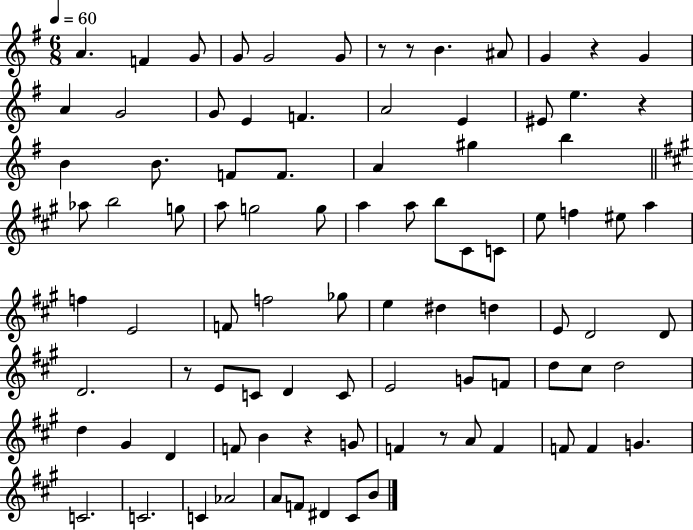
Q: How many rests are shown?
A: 7